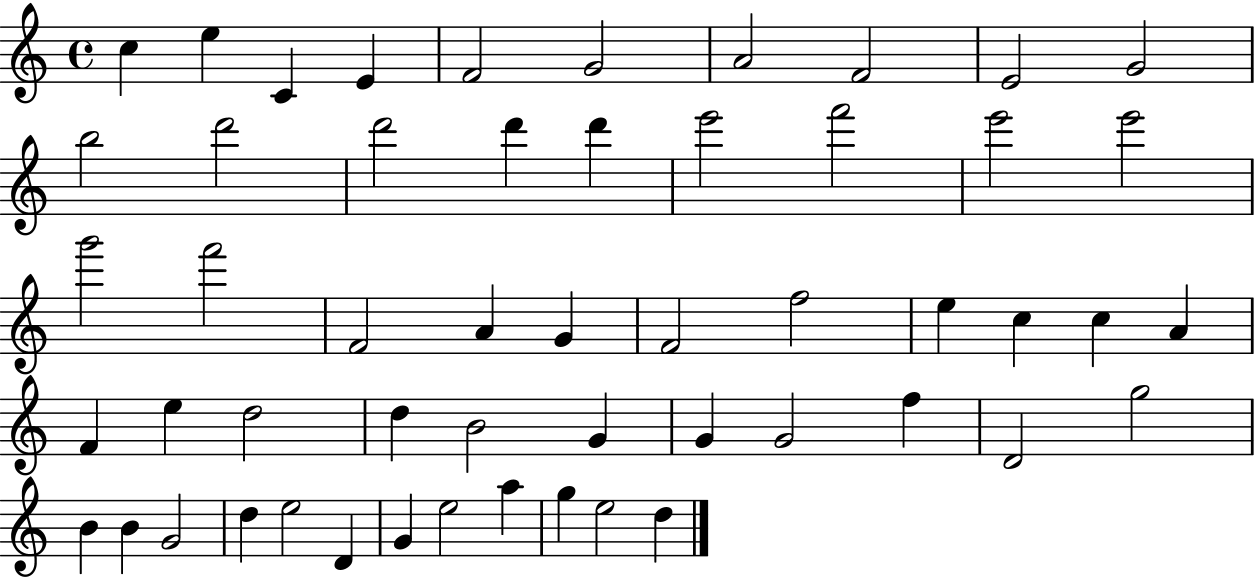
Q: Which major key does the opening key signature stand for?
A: C major